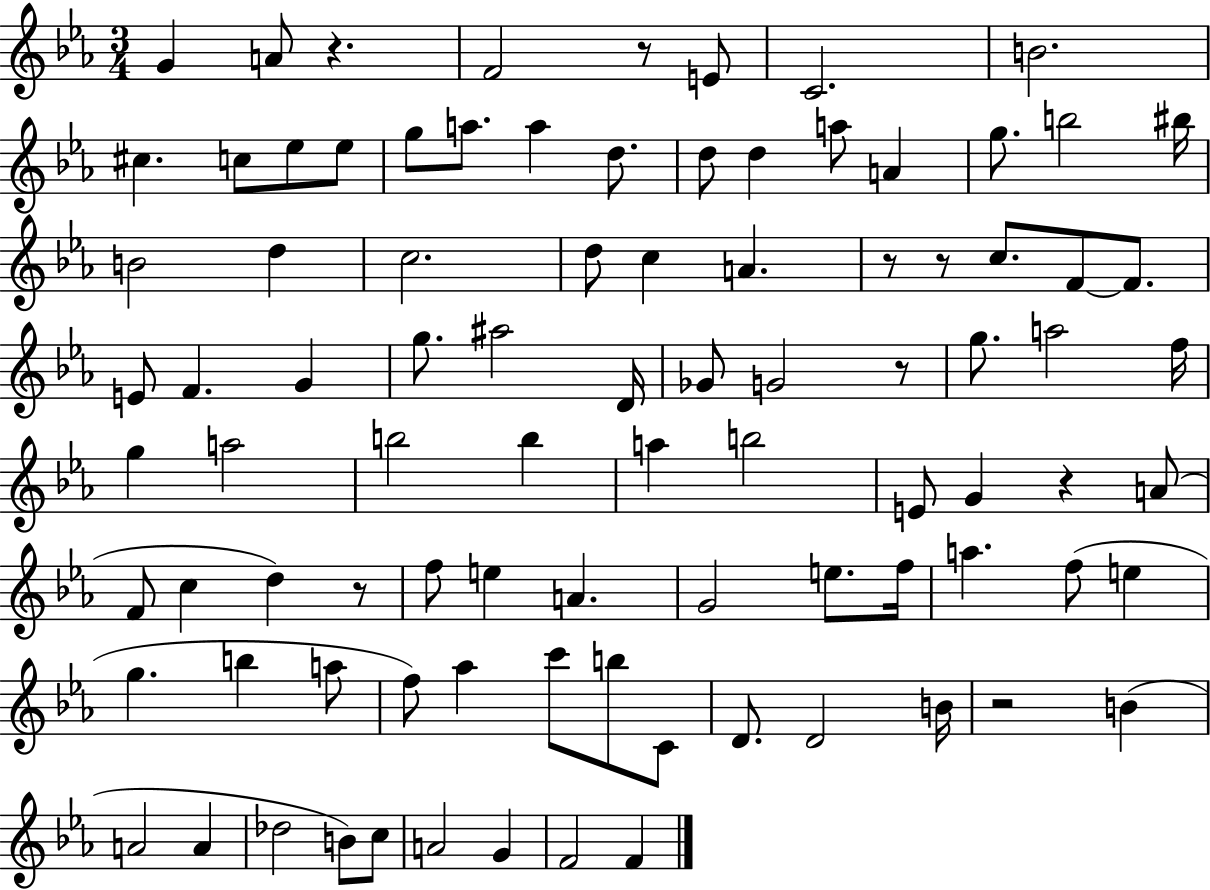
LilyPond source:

{
  \clef treble
  \numericTimeSignature
  \time 3/4
  \key ees \major
  g'4 a'8 r4. | f'2 r8 e'8 | c'2. | b'2. | \break cis''4. c''8 ees''8 ees''8 | g''8 a''8. a''4 d''8. | d''8 d''4 a''8 a'4 | g''8. b''2 bis''16 | \break b'2 d''4 | c''2. | d''8 c''4 a'4. | r8 r8 c''8. f'8~ f'8. | \break e'8 f'4. g'4 | g''8. ais''2 d'16 | ges'8 g'2 r8 | g''8. a''2 f''16 | \break g''4 a''2 | b''2 b''4 | a''4 b''2 | e'8 g'4 r4 a'8( | \break f'8 c''4 d''4) r8 | f''8 e''4 a'4. | g'2 e''8. f''16 | a''4. f''8( e''4 | \break g''4. b''4 a''8 | f''8) aes''4 c'''8 b''8 c'8 | d'8. d'2 b'16 | r2 b'4( | \break a'2 a'4 | des''2 b'8) c''8 | a'2 g'4 | f'2 f'4 | \break \bar "|."
}